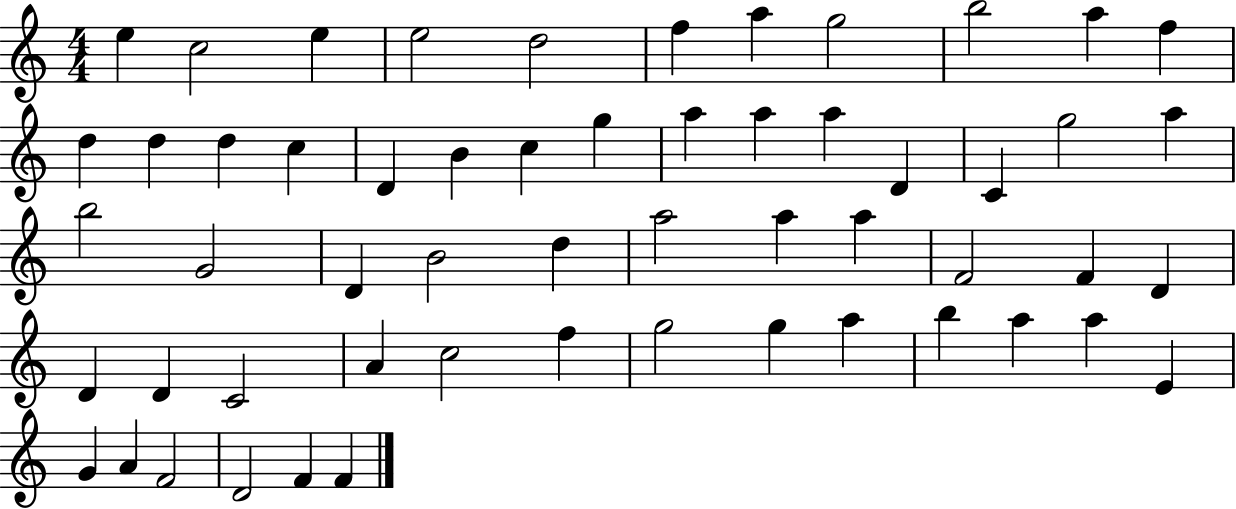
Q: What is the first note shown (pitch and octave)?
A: E5